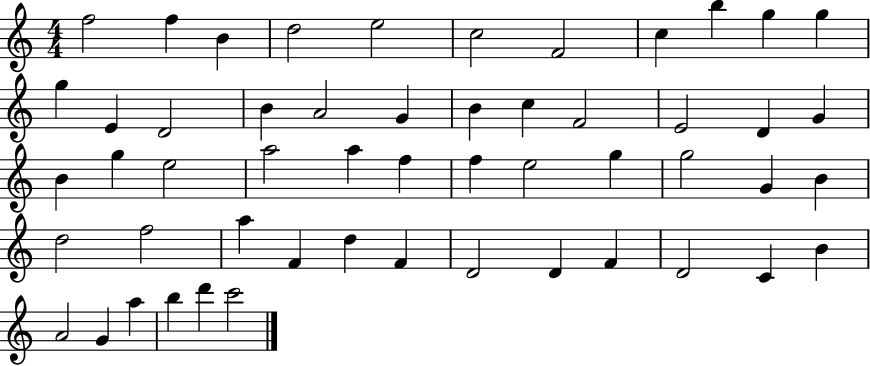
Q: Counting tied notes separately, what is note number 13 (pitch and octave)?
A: E4